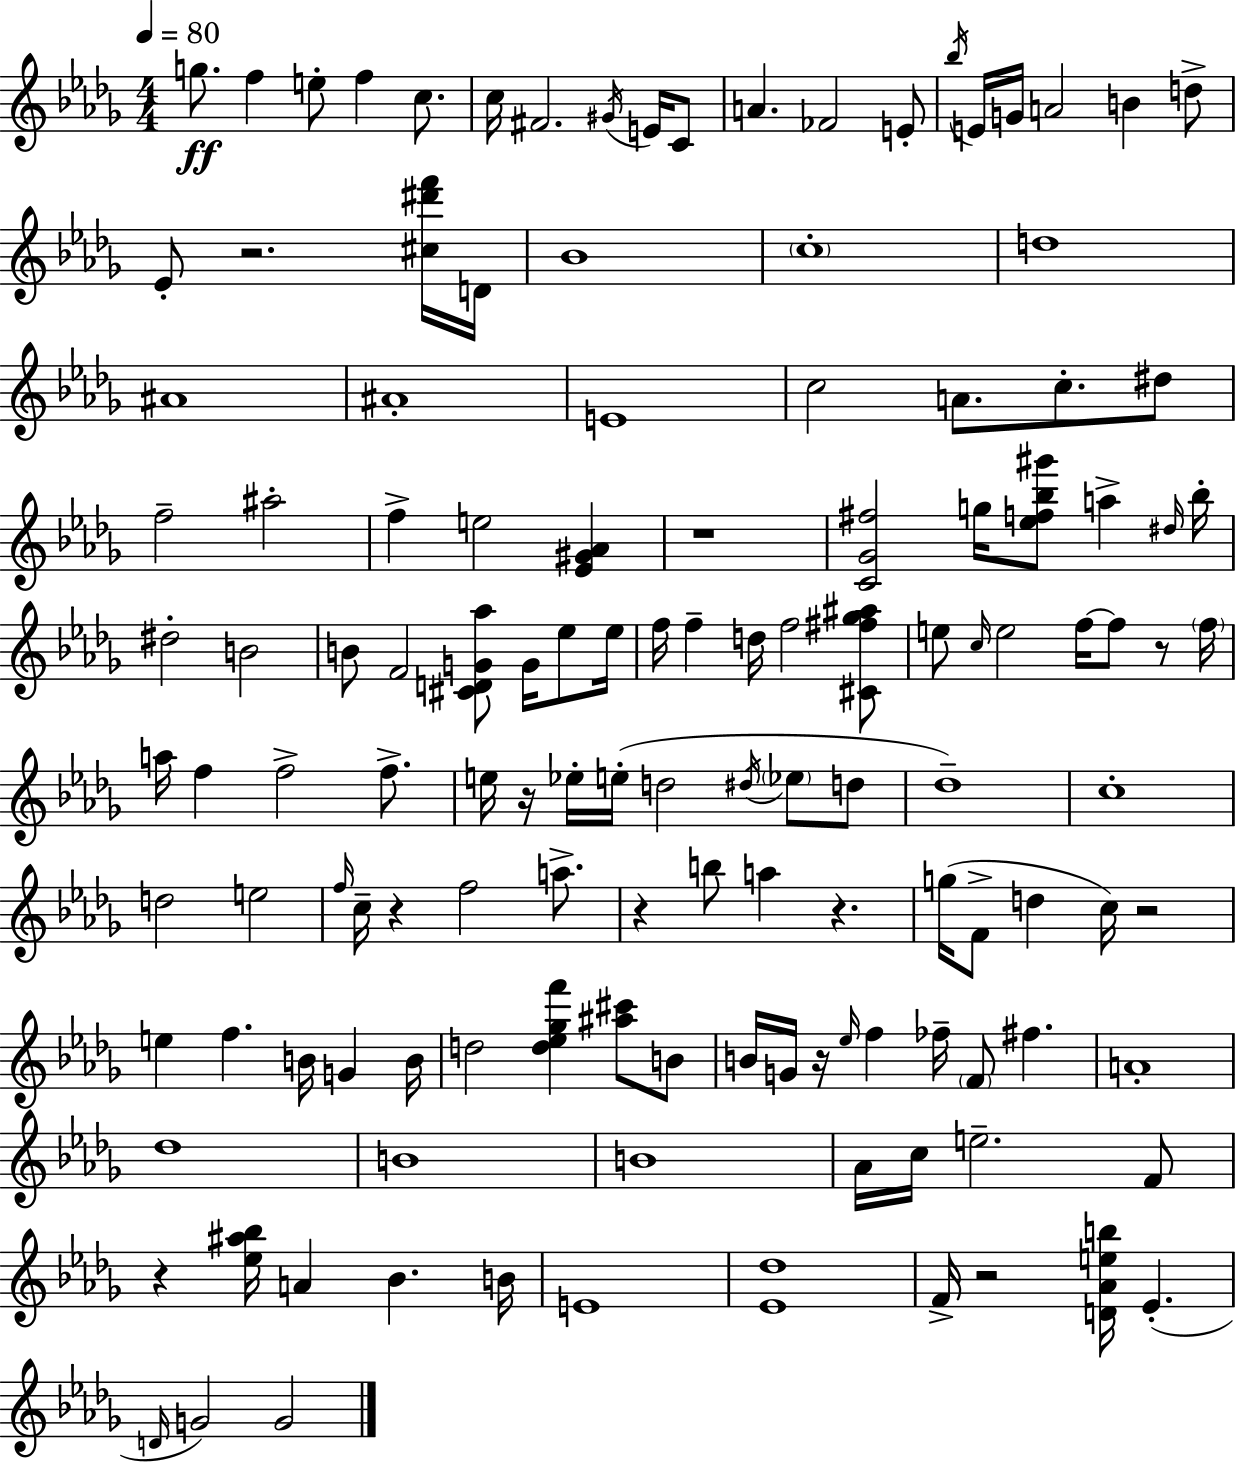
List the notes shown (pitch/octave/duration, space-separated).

G5/e. F5/q E5/e F5/q C5/e. C5/s F#4/h. {G#4/s} E4/s C4/e A4/q. Fb4/h E4/e {Bb5/s} E4/s G4/s A4/h B4/q D5/e Eb4/e R/h. [C#5,D#6,F6]/s D4/s Bb4/w C5/w D5/w A#4/w A#4/w E4/w C5/h A4/e. C5/e. D#5/e F5/h A#5/h F5/q E5/h [Eb4,G#4,Ab4]/q R/w [C4,Gb4,F#5]/h G5/s [Eb5,F5,Bb5,G#6]/e A5/q {D#5/s} Bb5/s D#5/h B4/h B4/e F4/h [C#4,D4,G4,Ab5]/e G4/s Eb5/e Eb5/s F5/s F5/q D5/s F5/h [C#4,F#5,Gb5,A#5]/e E5/e {C5/s} E5/h F5/s F5/e R/e F5/s A5/s F5/q F5/h F5/e. E5/s R/s Eb5/s E5/s D5/h {D#5/s} Eb5/e D5/e Db5/w C5/w D5/h E5/h {F5/s} C5/s R/q F5/h A5/e. R/q B5/e A5/q R/q. G5/s F4/e D5/q C5/s R/h E5/q F5/q. B4/s G4/q B4/s D5/h [D5,Eb5,Gb5,F6]/q [A#5,C#6]/e B4/e B4/s G4/s R/s {Eb5/s} F5/q Fb5/s F4/e F#5/q. A4/w Db5/w B4/w B4/w Ab4/s C5/s E5/h. F4/e R/q [Eb5,A#5,Bb5]/s A4/q Bb4/q. B4/s E4/w [Eb4,Db5]/w F4/s R/h [D4,Ab4,E5,B5]/s Eb4/q. {D4/s} G4/h G4/h